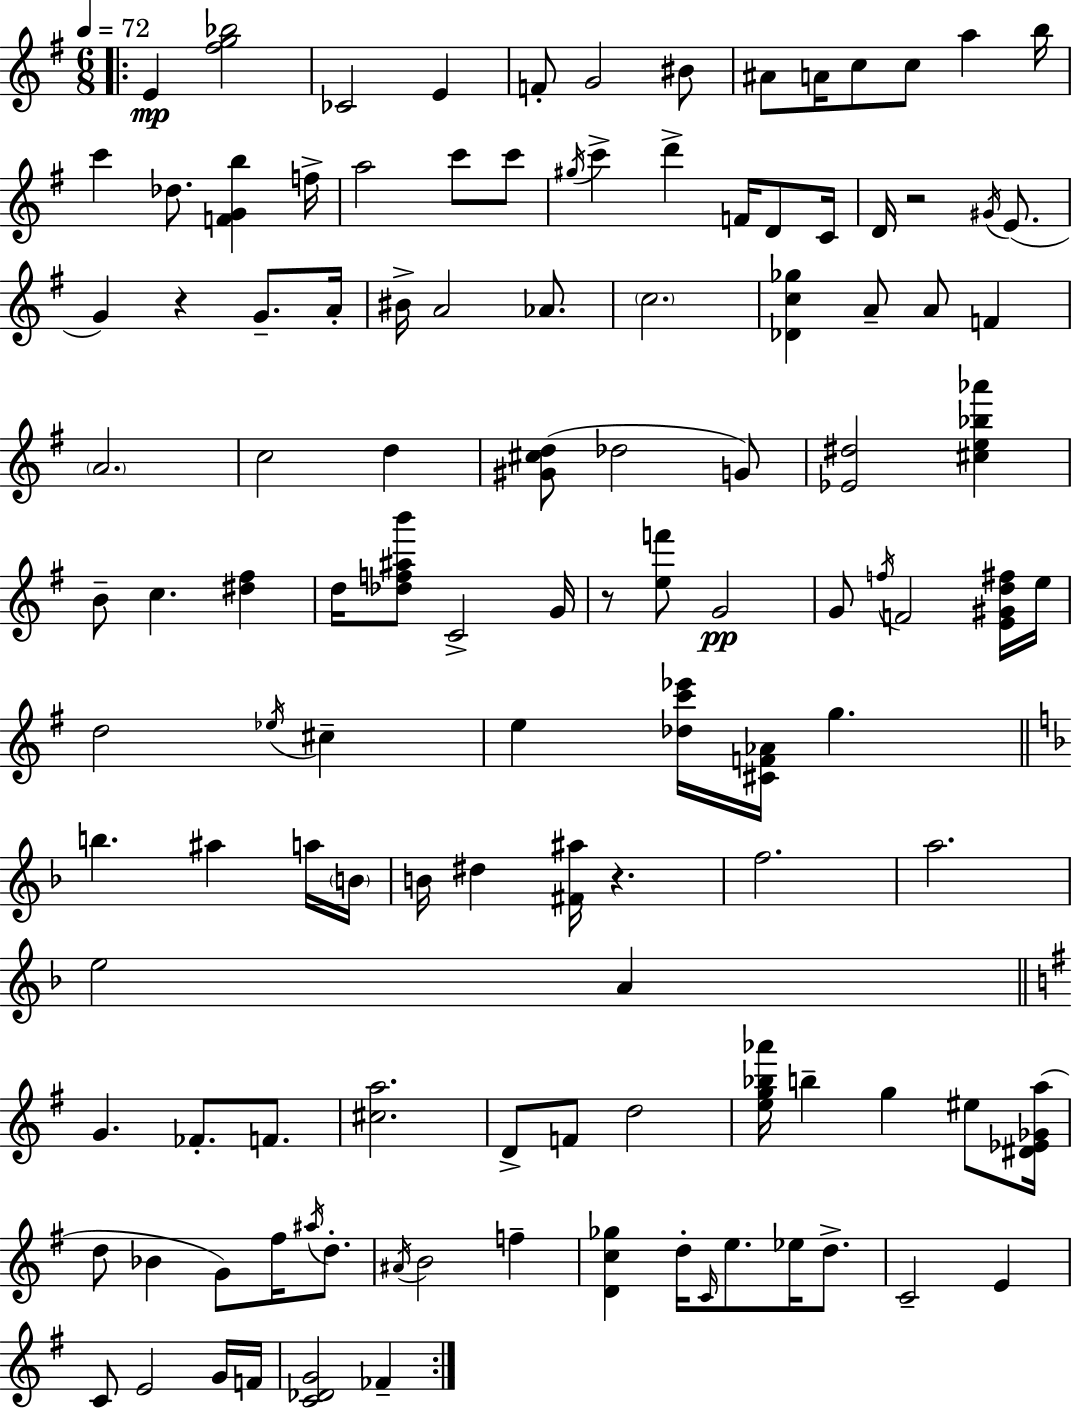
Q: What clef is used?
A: treble